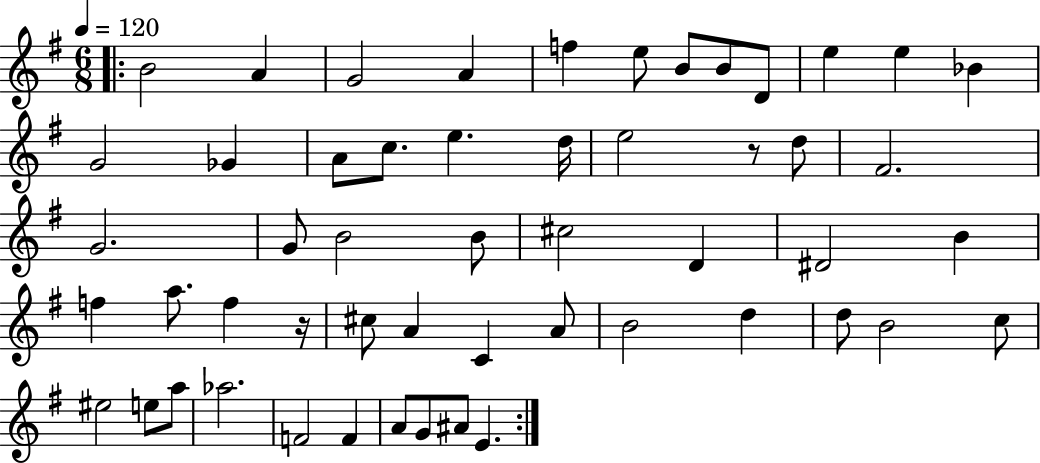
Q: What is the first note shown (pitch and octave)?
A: B4